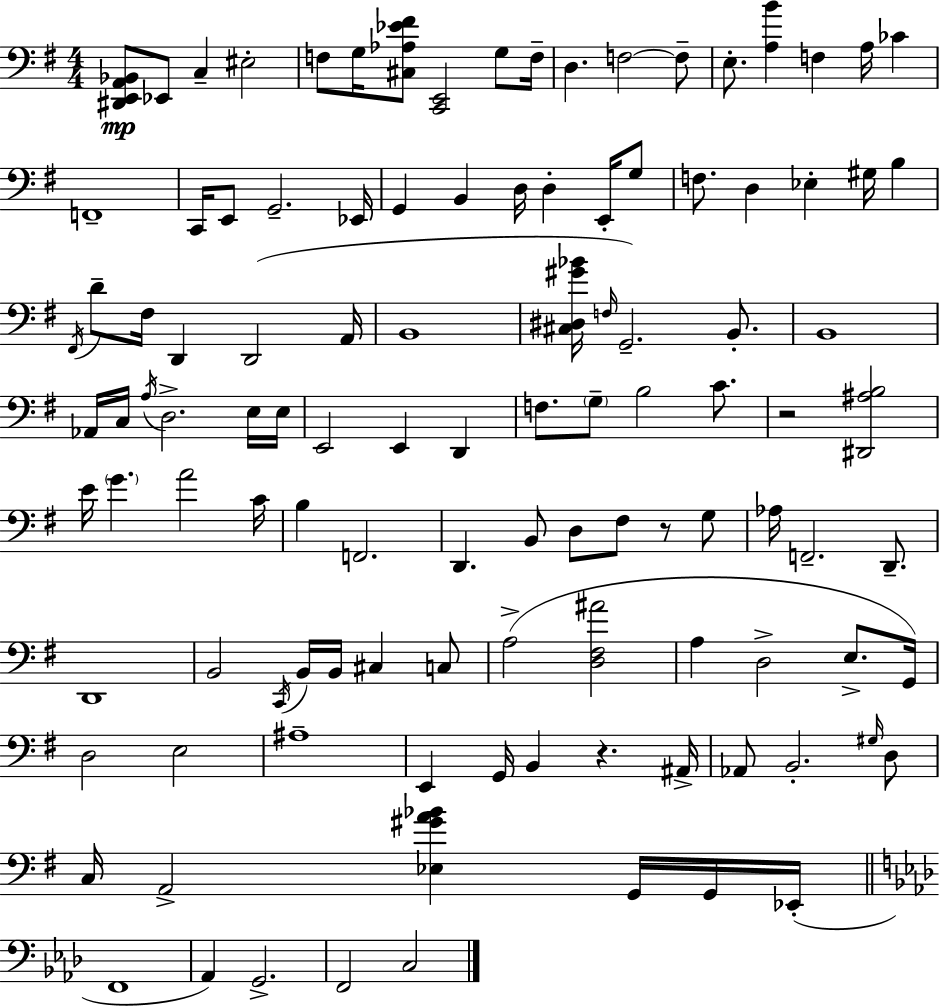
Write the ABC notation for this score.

X:1
T:
M:4/4
L:1/8
K:G clef=bass
!mp![^D,,E,,A,,_B,,] _E,, !tenuto!C,2 .^E,4 | =F, G,/2 [^C,_A,_E^F] [=C,,=E,,]4 G, !tenuto!=F,/2 | D,3 =F,4- !tenuto!=F, | .E,3/2 [A,B]2 =F,2 A,/2 _C2 |
!tenuto!=F,,8 | C,,/2 E,, !tenuto!G,,6 _E,,/2 | G,,2 B,,2 D,/2 .D,2 .E,,/2 G, | =F,3/2 D,2 ._E,2 ^G,/2 B,2 |
{/F,,/2} !tenuto!D F,/2 D,,2 (D,,4 A,,/2 | B,,8 | [^C,^D,^G_B]/2 {=F,/2} !tenuto!=G,,6) .=B,,3/2 | B,,8 |
_A,,/2 C,/2 {/=A,/2} !accent!D,6 E,/2 E,/2 | E,,4 E,,2 D,,2 | =F,3/2 !tenuto!G, B,4 C3/2 | z4 [^D,,^A,B,]4 |
E/2 G3 A4 C/2 | B,2 =F,,6 | D,,3 B,, D, F, z G, | _A,/2 !tenuto!=F,,6 !tenuto!D,,3/2 |
D,,8 | B,,4 {/C,,/2} B,,/2 B,,/2 ^C,2 =C, | (!accent!A,4 [D,F,^A]4 | A,2 !accent!D,4 !accent!E,3/2 G,,/2) |
D,4 E,4 | !tenuto!^A,8 | E,,2 G,,/2 B,,2 z3 !accent!^A,,/2 | _A,, .B,,6 {^G,/2} D, |
C,/2 !accent!A,,4 [_E,^GA_B]2 =G,,/2 =G,,/2 (._E,,/2 ||
K:Ab clef=bass
F,,8 | A,,2) !accent!G,,6 | F,,4 C,4 |]